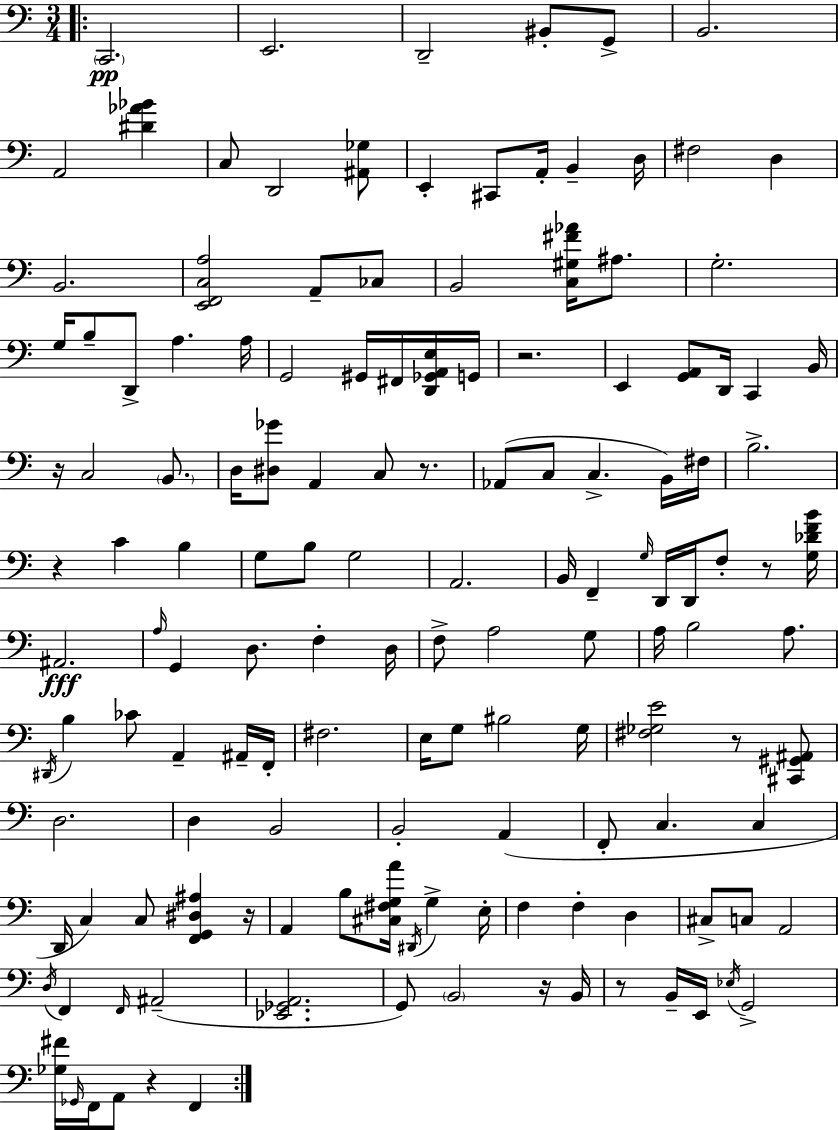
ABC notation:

X:1
T:
M:3/4
L:1/8
K:Am clef=bass
|: !pp!C,,6 | E,,6 | !tenuto!D,,4 .^B,, !accent!G,, | B,,6 |
A,,4 [^D_A_B]2 | C, D,,4 [^A,,_G,] | .E,,2 ^C,, .A,,/2 !tenuto!B,,2 D,/2 | ^F,4 D,2 |
B,,6 | [E,,F,,C,A,]4 !tenuto!A,, _C, | B,,4 [C,^G,^F_A]/2 ^A,3/2 | .G,6 |
G,/2 !tenuto!B, !accent!D,, A,3 A,/2 | G,,4 ^G,,/2 ^F,,/2 [D,,_G,,A,,E,]/2 =G,,/2 | z6 | E,,2 [G,,A,,] D,,/2 C,,2 B,,/2 |
z/2 C,4 B,,3/2 | D,/2 [^D,_G] A,,2 C, z3/2 | (_A,, C, !accent!C,3 B,,/2) ^F,/2 | !accent!B,6 |
z2 C2 B,2 | G, B, G,4 | A,,6 | B,,/2 !tenuto!F,,2 {G,/2} D,,/2 D,,/2 .F, z [G,_DFB]/2 |
!fff!^A,,6 | {A,/2} G,,2 D,3/2 .F,2 D,/2 | !accent!F, A,4 G, | A,/2 B,4 A,3/2 |
{/^D,,/2} B,2 _C !tenuto!A,,2 !tenuto!^A,,/2 .F,,/2 | ^F,6 | E,/2 G, ^B,4 G,/2 | [^F,_G,E]4 z [^C,,^G,,^A,,] |
D,6 | D,2 B,,4 | .B,,4 (A,,2 | .F,, C,3 C,2 |
D,,/2 C,2) C, [F,,G,,^D,^A,]2 z/2 | A,,2 B, [^C,^F,G,A]/2 {/^D,,/2} !accent!G,2 .E,/2 | F,2 .F,2 D,2 | !accent!^C, =C, A,,4 |
{/D,/2} F,,2 {F,,/2} (!tenuto!^A,,4 | [_E,,_G,,A,,]6 | G,,) B,,4 z/2 B,,/2 | z !tenuto!B,,/2 E,,/2 {/_E,/2} !accent!G,,4 |
[_G,^F]/2 {_G,,/2} =F,,/2 A,, z2 =F,,2 :|